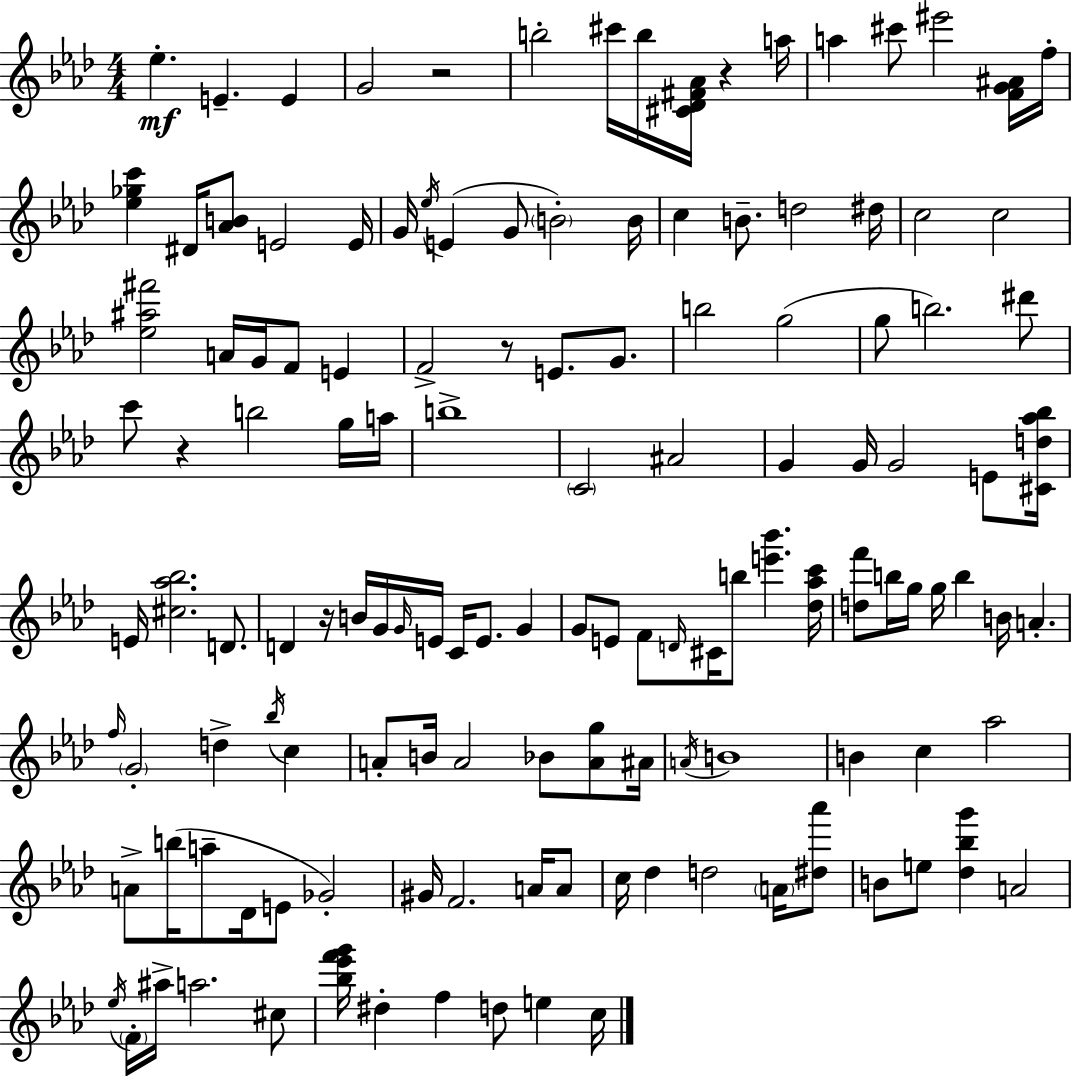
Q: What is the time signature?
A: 4/4